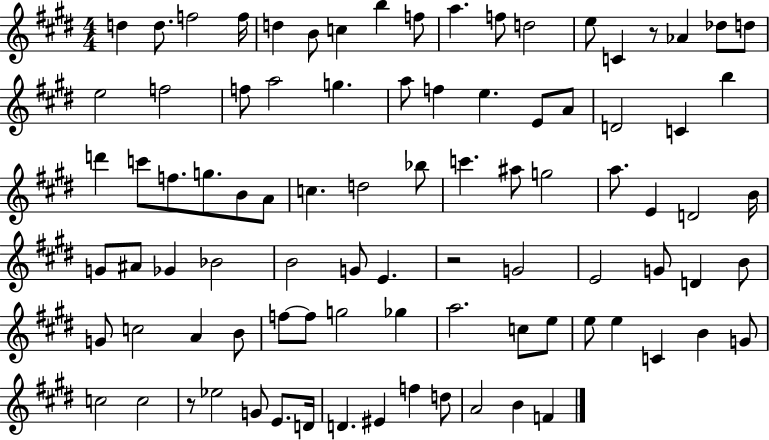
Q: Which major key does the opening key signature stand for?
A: E major